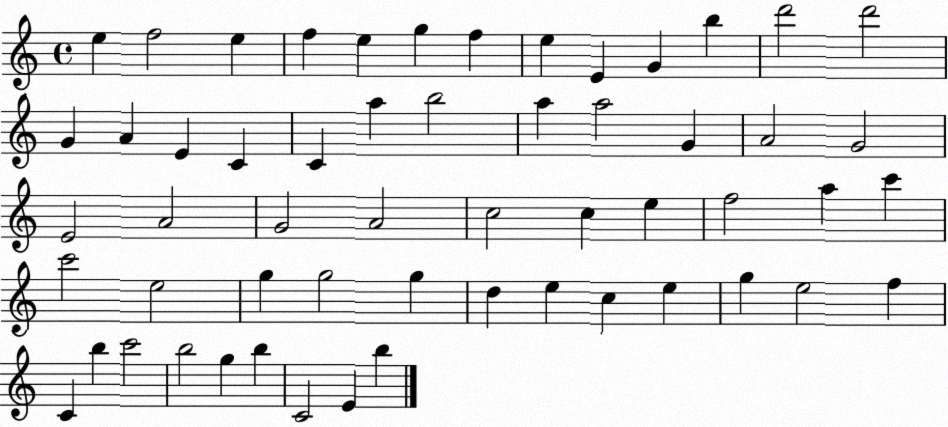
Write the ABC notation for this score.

X:1
T:
M:C
L:1/8
K:C
e2 f4 e2 | f2 e2 g2 f2 | e2 E2 G2 b2 | d'4 d'4 |
G2 A2 E2 C2 | C2 a2 b4 | a2 a4 G2 | A4 G4 |
E4 A4 | G4 A4 | c4 c2 e2 | f4 a2 c'2 |
c'4 e4 | g2 g4 g2 | d2 e2 c2 e2 | g2 e4 f2 |
C2 b2 c'4 | b4 g2 b2 | C4 E2 b2 |]